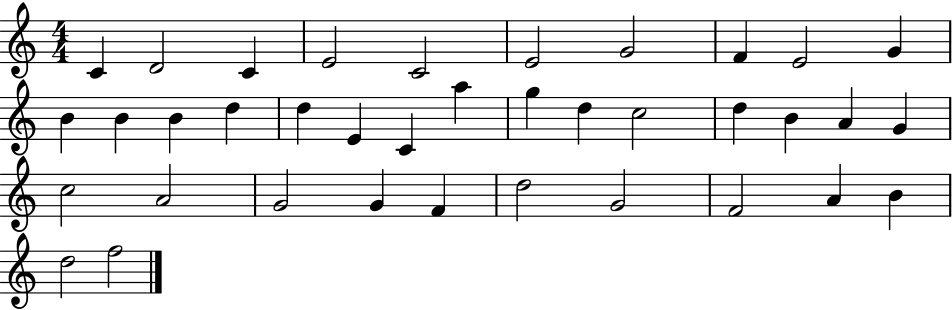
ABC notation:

X:1
T:
M:4/4
L:1/8
K:C
C2 D4 C2 | E4 C4 | E4 G4 | F2 E4 G2 |
B2 B2 B2 d2 | d2 E2 C2 a2 | g2 d2 c4 | d2 B2 A2 G2 |
c4 A4 | G4 G2 F2 | d4 G4 | F4 A2 B2 |
d4 f4 |]